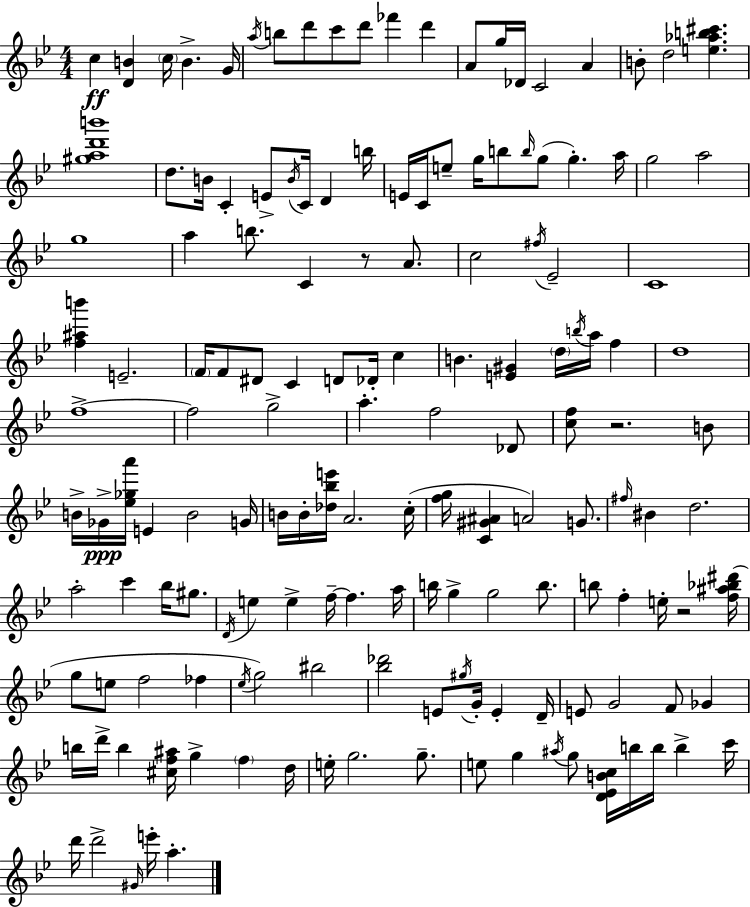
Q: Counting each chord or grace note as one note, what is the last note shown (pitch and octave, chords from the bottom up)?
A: A5